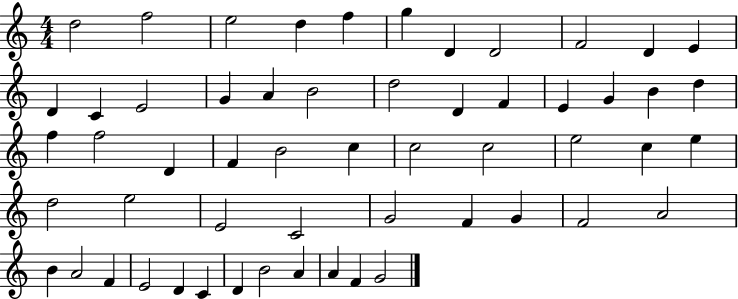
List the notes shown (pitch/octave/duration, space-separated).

D5/h F5/h E5/h D5/q F5/q G5/q D4/q D4/h F4/h D4/q E4/q D4/q C4/q E4/h G4/q A4/q B4/h D5/h D4/q F4/q E4/q G4/q B4/q D5/q F5/q F5/h D4/q F4/q B4/h C5/q C5/h C5/h E5/h C5/q E5/q D5/h E5/h E4/h C4/h G4/h F4/q G4/q F4/h A4/h B4/q A4/h F4/q E4/h D4/q C4/q D4/q B4/h A4/q A4/q F4/q G4/h